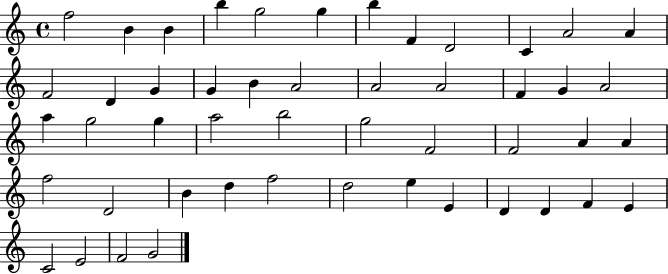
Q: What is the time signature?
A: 4/4